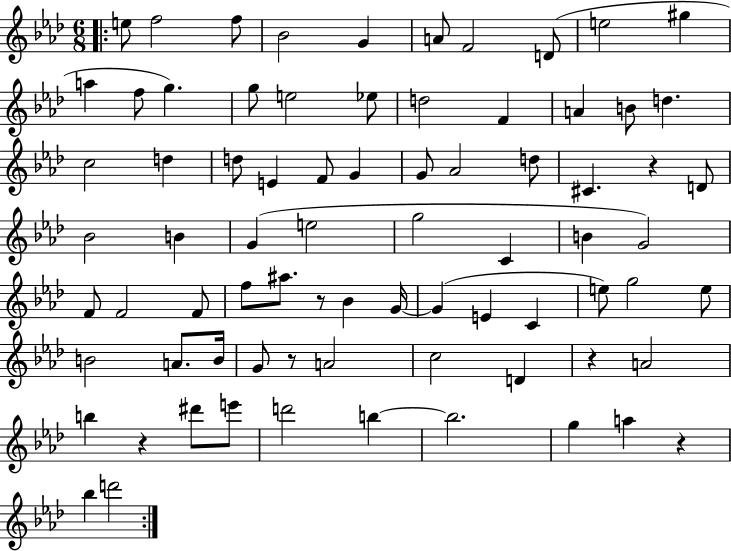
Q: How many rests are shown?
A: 6